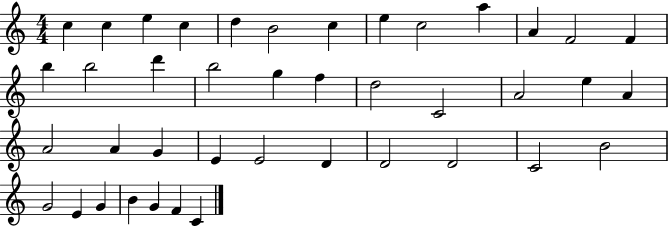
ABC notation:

X:1
T:
M:4/4
L:1/8
K:C
c2 c2 e2 c2 | d2 B4 c2 | e2 c4 a2 | A2 F4 F2 |
b2 b4 d'2 | b4 g2 f2 | d4 C4 | A4 e2 A2 |
A4 A2 G2 | E2 E4 D2 | D4 D4 | C4 B4 |
G4 E2 G2 | B2 G2 F2 C2 |]